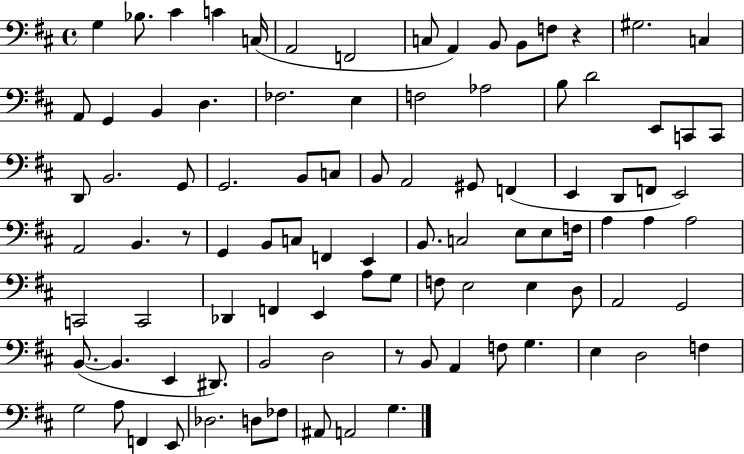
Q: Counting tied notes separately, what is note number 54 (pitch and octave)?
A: A3